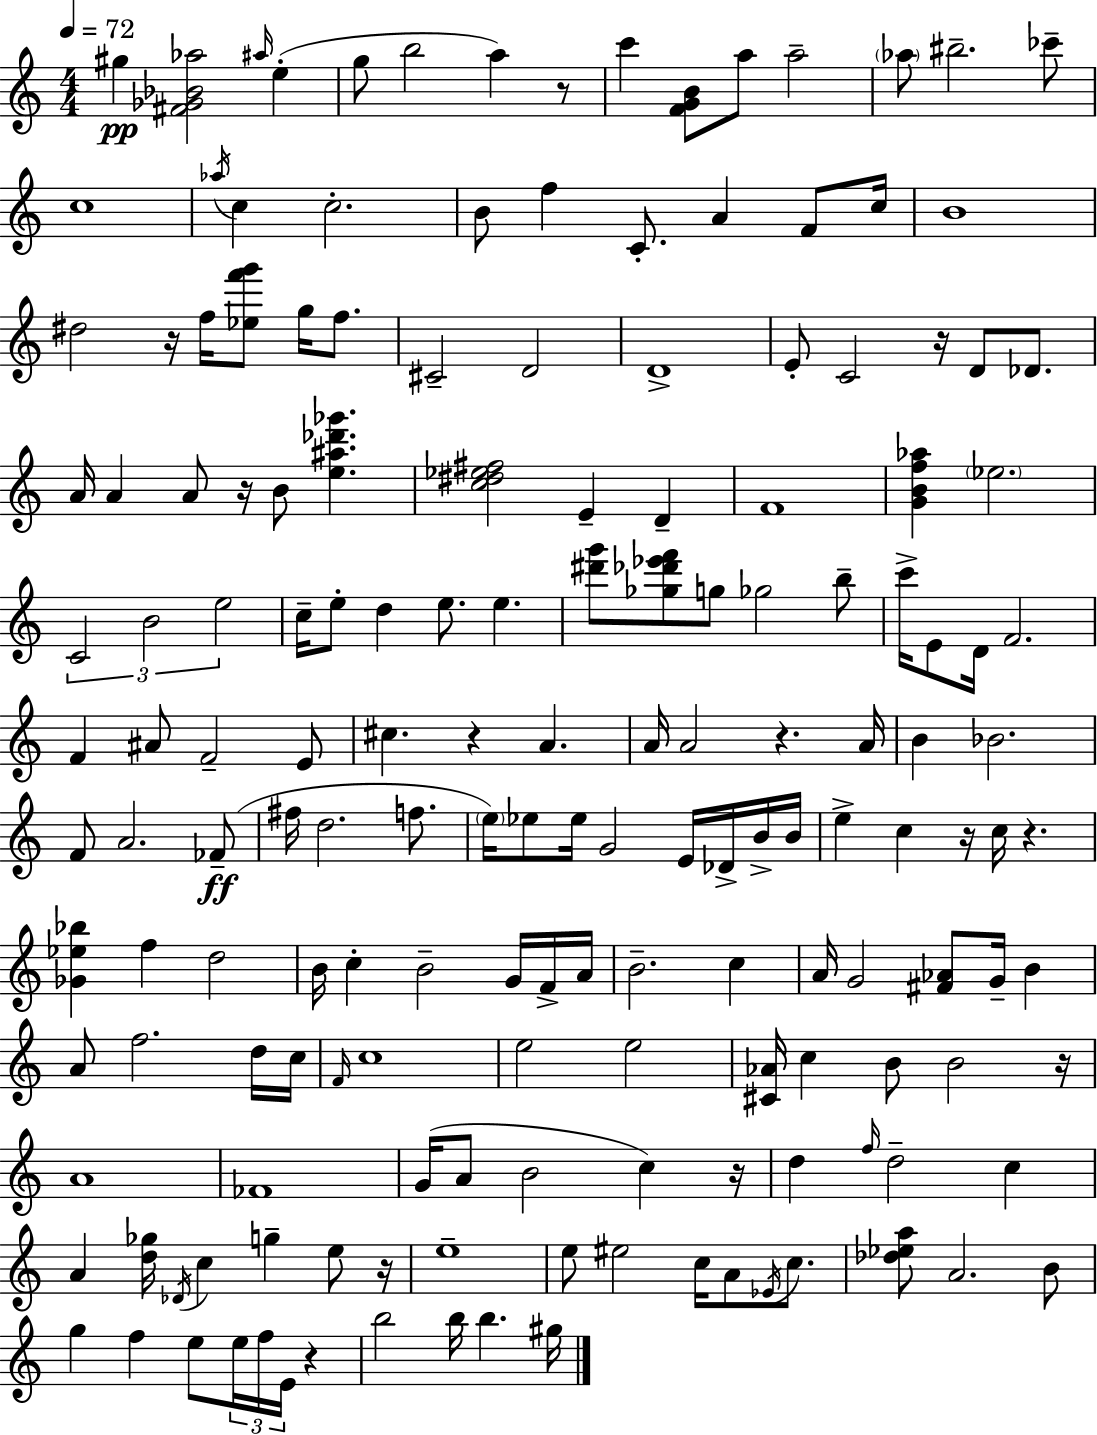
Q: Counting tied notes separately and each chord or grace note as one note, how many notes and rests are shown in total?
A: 169